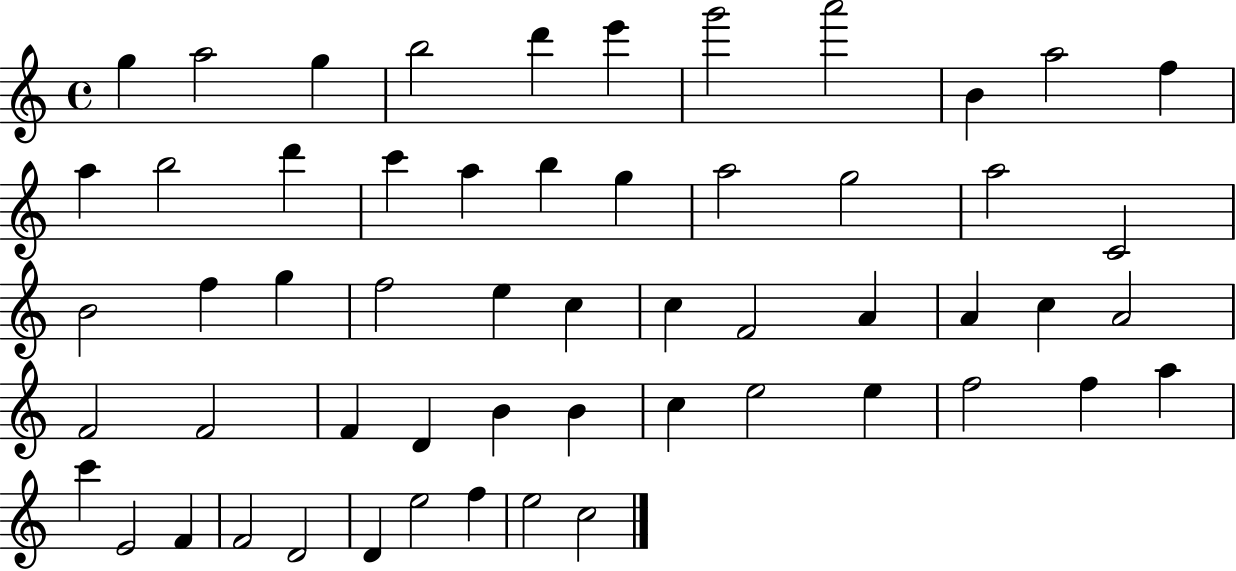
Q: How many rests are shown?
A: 0